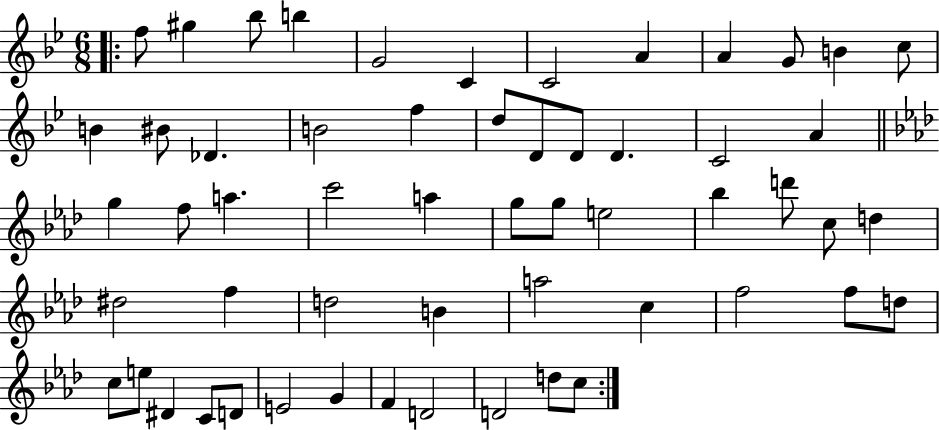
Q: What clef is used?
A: treble